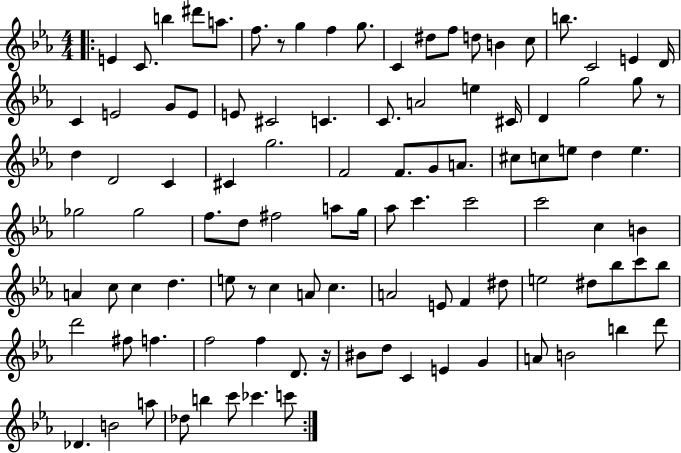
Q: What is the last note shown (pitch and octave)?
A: C6